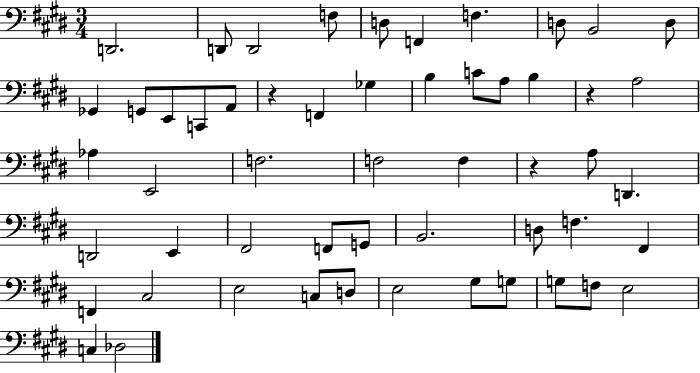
{
  \clef bass
  \numericTimeSignature
  \time 3/4
  \key e \major
  d,2. | d,8 d,2 f8 | d8 f,4 f4. | d8 b,2 d8 | \break ges,4 g,8 e,8 c,8 a,8 | r4 f,4 ges4 | b4 c'8 a8 b4 | r4 a2 | \break aes4 e,2 | f2. | f2 f4 | r4 a8 d,4. | \break d,2 e,4 | fis,2 f,8 g,8 | b,2. | d8 f4. fis,4 | \break f,4 cis2 | e2 c8 d8 | e2 gis8 g8 | g8 f8 e2 | \break c4 des2 | \bar "|."
}